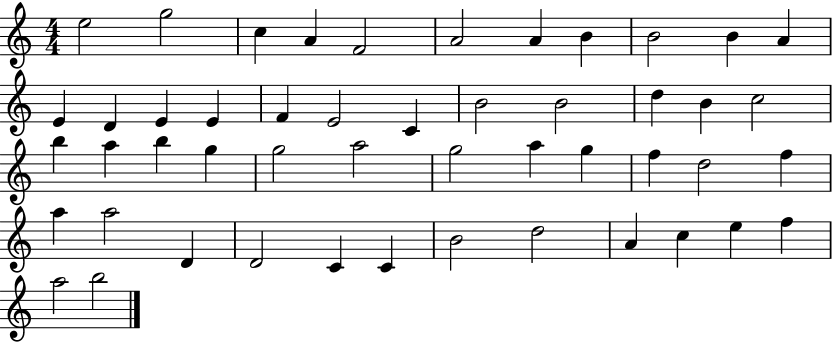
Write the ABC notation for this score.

X:1
T:
M:4/4
L:1/8
K:C
e4 g4 | c2 A2 F4 | A4 A2 B2 | B4 B2 A2 |
E2 D2 E2 E2 | F2 E4 C2 | B4 B4 | d2 B2 c4 |
b2 a2 b2 g2 | g4 a4 | g4 a2 g2 | f2 d4 f2 |
a2 a4 D2 | D4 C2 C2 | B4 d4 | A2 c2 e2 f2 |
a4 b4 |]